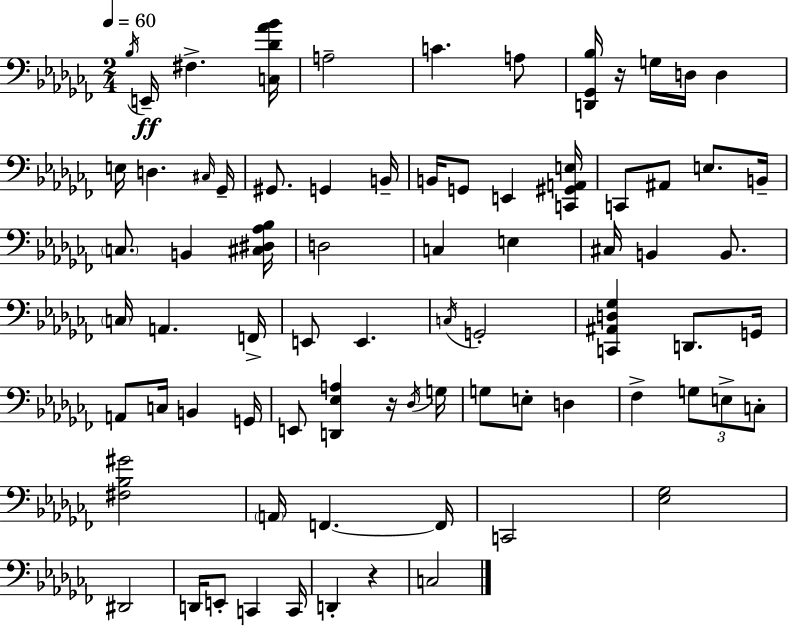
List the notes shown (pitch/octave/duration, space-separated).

{Bb3/s} E2/s F#3/q. [C3,Db4,Ab4,Bb4]/s A3/h C4/q. A3/e [D2,Gb2,Bb3]/s R/s G3/s D3/s D3/q E3/s D3/q. {C#3/s} Gb2/s G#2/e. G2/q B2/s B2/s G2/e E2/q [C2,G#2,A2,E3]/s C2/e A#2/e E3/e. B2/s C3/e. B2/q [C#3,D#3,Ab3,Bb3]/s D3/h C3/q E3/q C#3/s B2/q B2/e. C3/s A2/q. F2/s E2/e E2/q. {C3/s} G2/h [C2,A#2,D3,Gb3]/q D2/e. G2/s A2/e C3/s B2/q G2/s E2/e [D2,Eb3,A3]/q R/s {Db3/s} G3/s G3/e E3/e D3/q Fb3/q 3(G3/e E3/e C3/e) [F#3,Bb3,G#4]/h A2/s F2/q. F2/s C2/h [Eb3,Gb3]/h D#2/h D2/s E2/e C2/q C2/s D2/q R/q C3/h